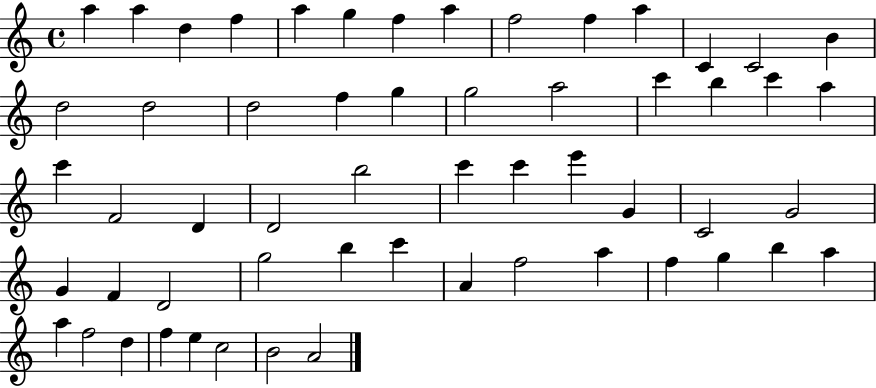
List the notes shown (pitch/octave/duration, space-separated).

A5/q A5/q D5/q F5/q A5/q G5/q F5/q A5/q F5/h F5/q A5/q C4/q C4/h B4/q D5/h D5/h D5/h F5/q G5/q G5/h A5/h C6/q B5/q C6/q A5/q C6/q F4/h D4/q D4/h B5/h C6/q C6/q E6/q G4/q C4/h G4/h G4/q F4/q D4/h G5/h B5/q C6/q A4/q F5/h A5/q F5/q G5/q B5/q A5/q A5/q F5/h D5/q F5/q E5/q C5/h B4/h A4/h